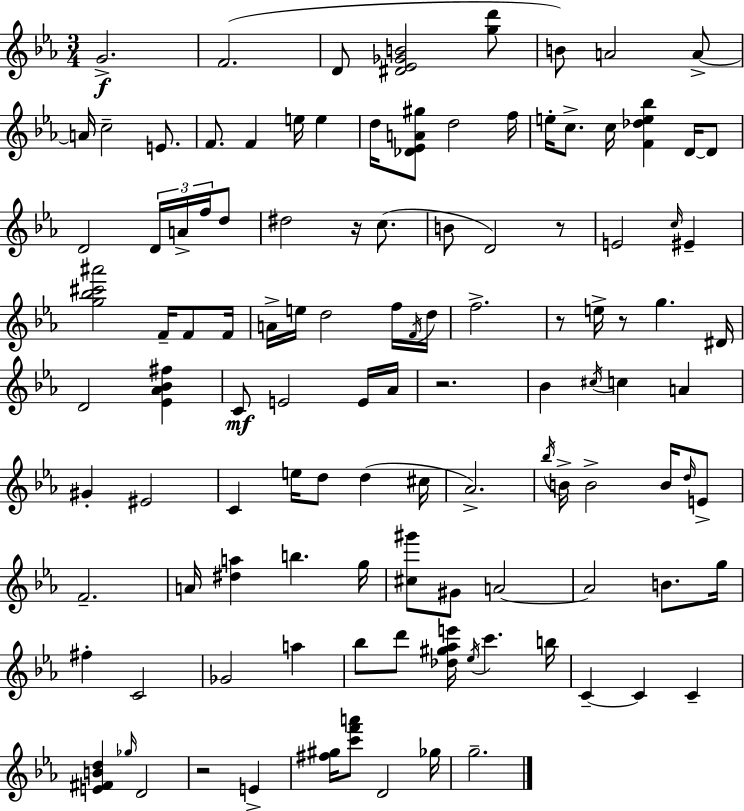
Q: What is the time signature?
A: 3/4